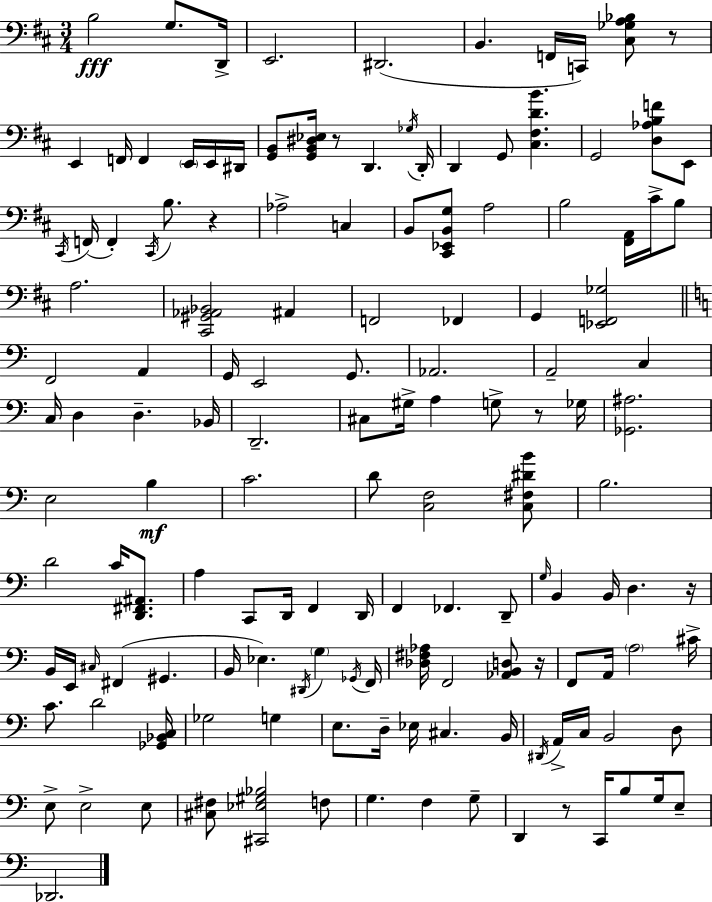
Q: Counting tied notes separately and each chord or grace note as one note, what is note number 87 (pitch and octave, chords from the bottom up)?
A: B2